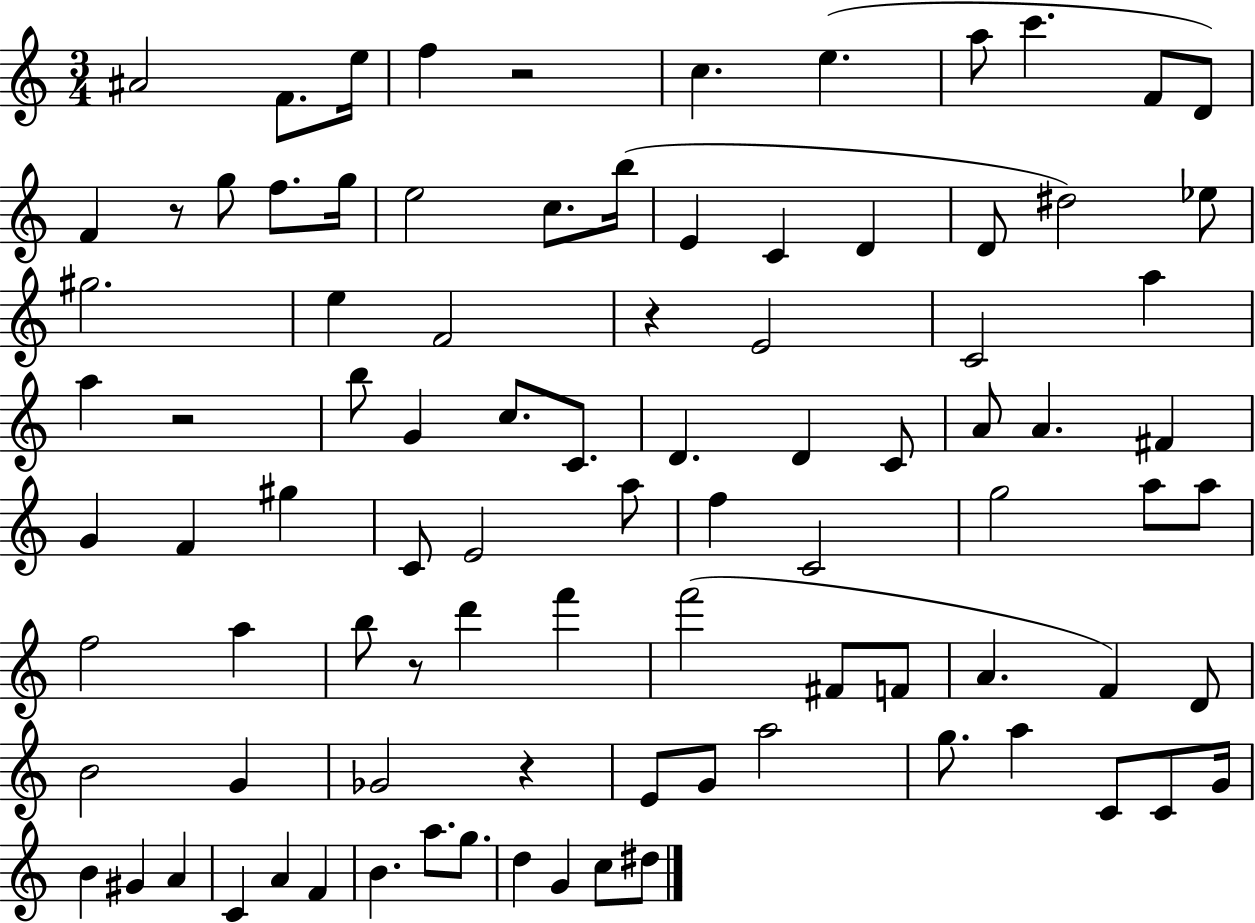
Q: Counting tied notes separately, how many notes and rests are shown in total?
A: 92